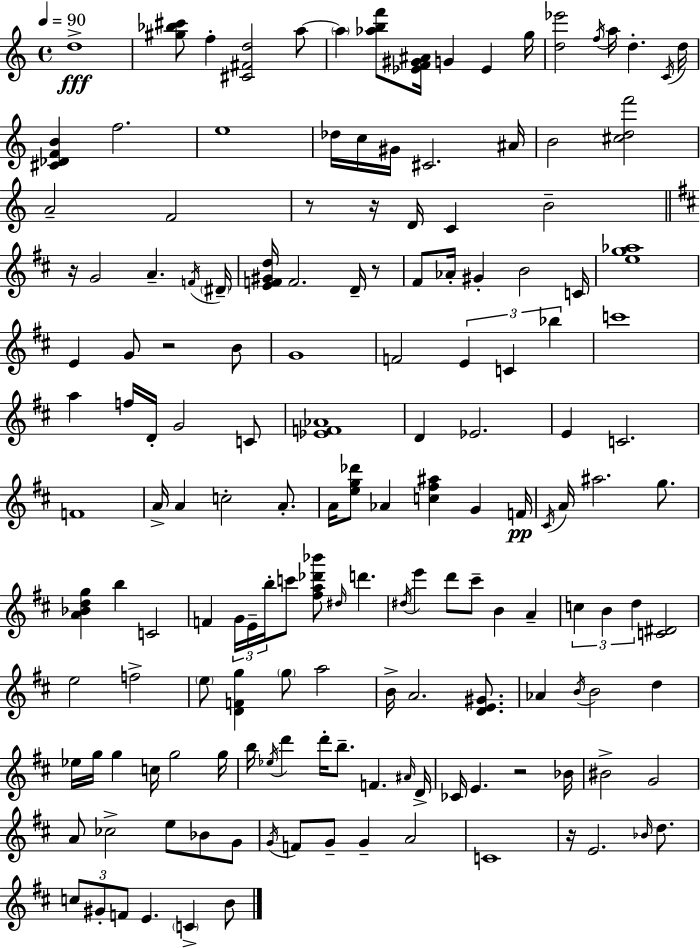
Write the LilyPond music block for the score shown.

{
  \clef treble
  \time 4/4
  \defaultTimeSignature
  \key a \minor
  \tempo 4 = 90
  d''1->\fff | <gis'' bes'' cis'''>8 f''4-. <cis' fis' d''>2 a''8~ | \parenthesize a''4 <aes'' b'' f'''>8 <ees' f' gis' ais'>16 g'4 ees'4 g''16 | <d'' ees'''>2 \acciaccatura { f''16 } a''16 d''4.-. \acciaccatura { c'16 } d''16 | \break <cis' des' f' b'>4 f''2. | e''1 | des''16 c''16 gis'16 cis'2. ais'16 | b'2 <cis'' d'' f'''>2 | \break a'2-- f'2 | r8 r16 d'16 c'4 b'2-- | \bar "||" \break \key d \major r16 g'2 a'4.-- \acciaccatura { f'16 } \parenthesize dis'16-- | <e' f' gis' d''>16 f'2. d'16-- r8 | fis'8 aes'16-. gis'4-. b'2 c'16 | <e'' g'' aes''>1 | \break e'4 g'8 r2 b'8 | g'1 | f'2 \tuplet 3/2 { e'4 c'4 bes''4 } | c'''1 | \break a''4 f''16 d'16-. g'2 c'8 | <ees' f' aes'>1 | d'4 ees'2. | e'4 c'2. | \break f'1 | a'16-> a'4 c''2-. a'8.-. | a'16 <e'' g'' des'''>8 aes'4 <c'' fis'' ais''>4 g'4 f'16\pp | \acciaccatura { cis'16 } a'16 ais''2. g''8. | \break <a' bes' d'' g''>4 b''4 c'2 | f'4 \tuplet 3/2 { g'16 e'16-- b''16-. } c'''8 <fis'' a'' des''' bes'''>8 \grace { dis''16 } d'''4. | \acciaccatura { dis''16 } e'''4 d'''8 cis'''8-- b'4 a'4-- | \tuplet 3/2 { c''4 b'4 d''4 } <c' dis'>2 | \break e''2 f''2-> | \parenthesize e''8 <d' f' g''>4 \parenthesize g''8 a''2 | b'16-> a'2. <d' e' gis'>8. | aes'4 \acciaccatura { b'16 } b'2 d''4 | \break ees''16 g''16 g''4 c''16 g''2 g''16 | b''16 \acciaccatura { ees''16 } d'''4 d'''16-. b''8.-- f'4. \grace { ais'16 } d'16-> | ces'16 e'4. r2 bes'16 | bis'2-> g'2 | \break a'8 ces''2-> e''8 bes'8 g'8 | \acciaccatura { g'16 } f'8 g'8-- g'4-- a'2 | c'1 | r16 e'2. \grace { bes'16 } d''8. | \break \tuplet 3/2 { c''8 gis'8-. f'8 } e'4. \parenthesize c'4-> b'8 | \bar "|."
}